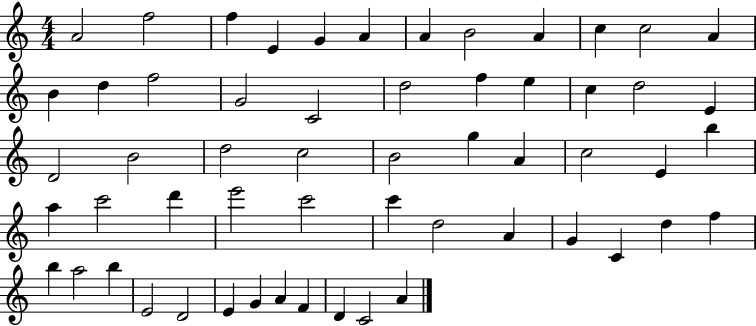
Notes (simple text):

A4/h F5/h F5/q E4/q G4/q A4/q A4/q B4/h A4/q C5/q C5/h A4/q B4/q D5/q F5/h G4/h C4/h D5/h F5/q E5/q C5/q D5/h E4/q D4/h B4/h D5/h C5/h B4/h G5/q A4/q C5/h E4/q B5/q A5/q C6/h D6/q E6/h C6/h C6/q D5/h A4/q G4/q C4/q D5/q F5/q B5/q A5/h B5/q E4/h D4/h E4/q G4/q A4/q F4/q D4/q C4/h A4/q